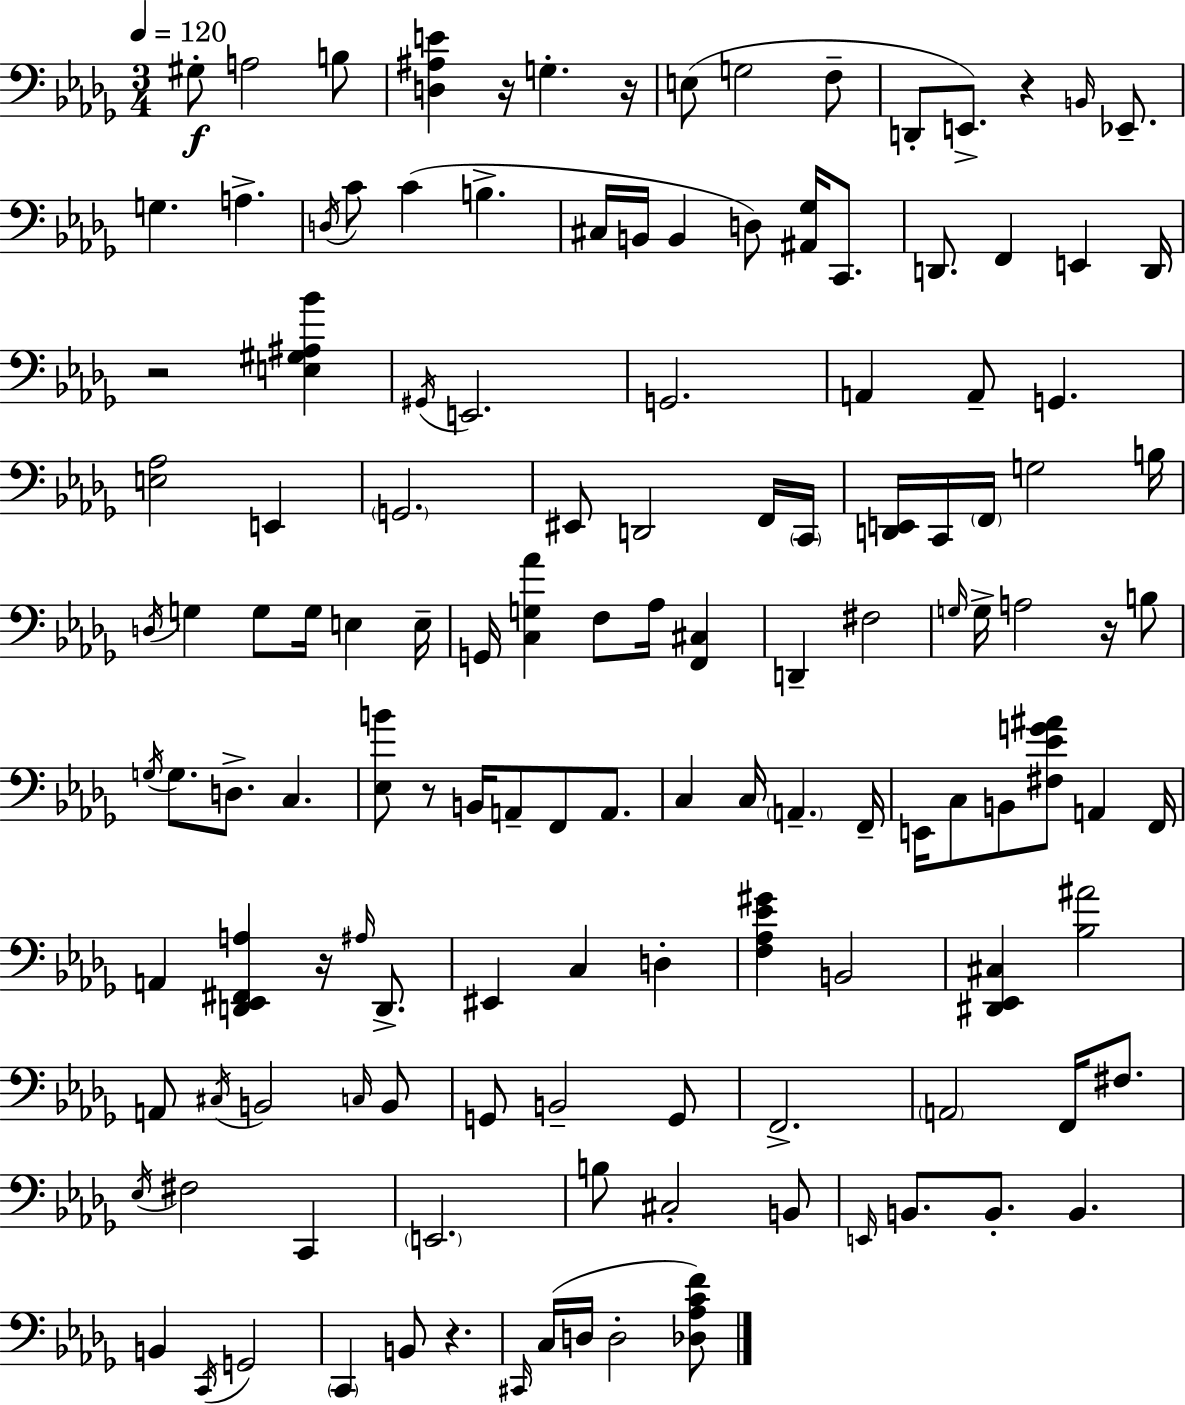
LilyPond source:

{
  \clef bass
  \numericTimeSignature
  \time 3/4
  \key bes \minor
  \tempo 4 = 120
  gis8-.\f a2 b8 | <d ais e'>4 r16 g4.-. r16 | e8( g2 f8-- | d,8-. e,8.->) r4 \grace { b,16 } ees,8.-- | \break g4. a4.-> | \acciaccatura { d16 } c'8 c'4( b4.-> | cis16 b,16 b,4 d8) <ais, ges>16 c,8. | d,8. f,4 e,4 d,16 | \break r2 <e gis ais bes'>4 | \acciaccatura { gis,16 } e,2. | g,2. | a,4 a,8-- g,4. | \break <e aes>2 e,4 | \parenthesize g,2. | eis,8 d,2 f,16 \parenthesize c,16 | <d, e,>16 c,16 \parenthesize f,16 g2 b16 | \break \acciaccatura { d16 } g4 g8 g16 e4 e16-- | g,16 <c g aes'>4 f8 aes16 <f, cis>4 | d,4-- fis2 | \grace { g16 } g16-> a2 r16 b8 | \break \acciaccatura { g16 } g8. d8.-> c4. | <ees b'>8 r8 b,16 a,8-- f,8 a,8. | c4 c16 \parenthesize a,4.-- f,16-- | e,16 c8 b,8 <fis ees' g' ais'>8 a,4 f,16 | \break a,4 <d, ees, fis, a>4 r16 \grace { ais16 } d,8.-> | eis,4 c4 d4-. | <f aes ees' gis'>4 b,2 | <dis, ees, cis>4 <bes ais'>2 | \break a,8 \acciaccatura { cis16 } b,2 \grace { c16 } b,8 | g,8 b,2-- g,8 | f,2.-> | \parenthesize a,2 f,16 fis8. | \break \acciaccatura { ees16 } fis2 c,4 | \parenthesize e,2. | b8 cis2-. b,8 | \grace { e,16 } b,8. b,8.-. b,4. | \break b,4 \acciaccatura { c,16 } g,2 | \parenthesize c,4 b,8 r4. | \grace { cis,16 }( c16 d16 d2-. <des aes c' f'>8) | \bar "|."
}